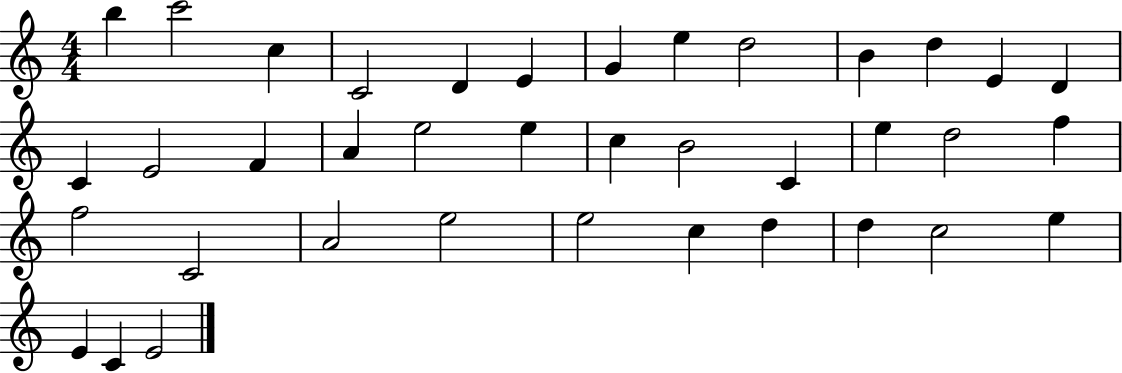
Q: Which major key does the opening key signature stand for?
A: C major